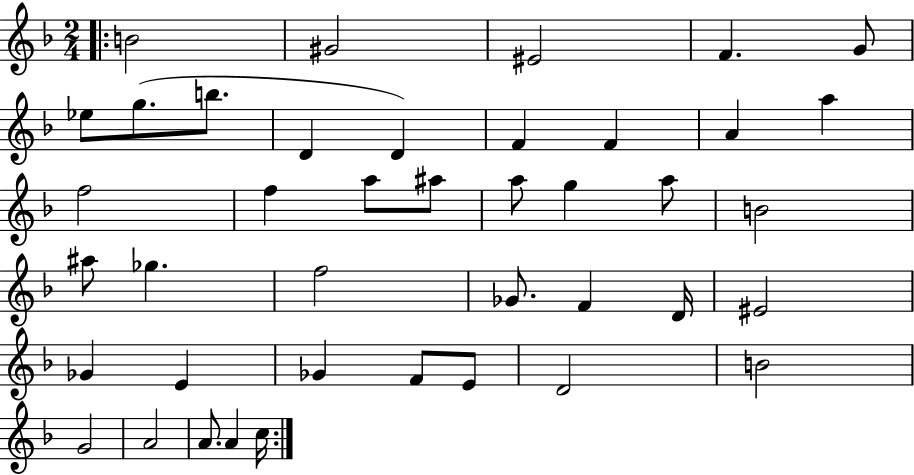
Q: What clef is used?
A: treble